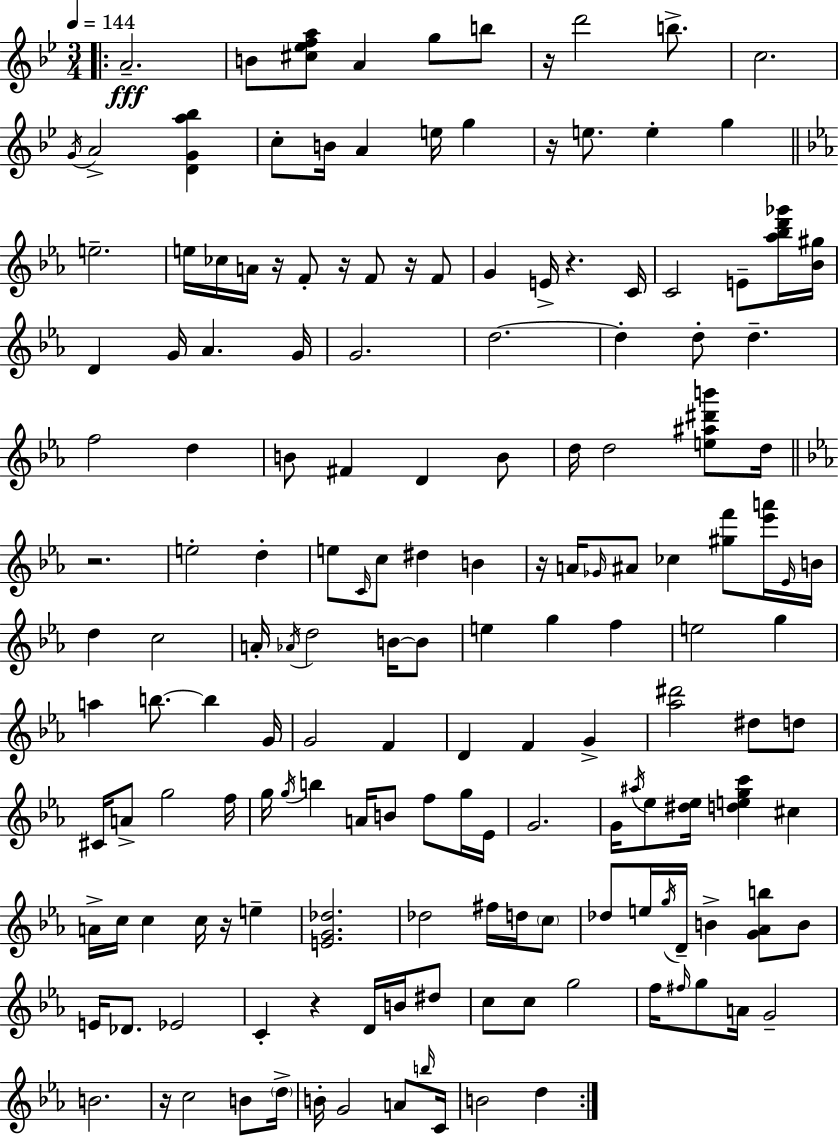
A4/h. B4/e [C#5,Eb5,F5,A5]/e A4/q G5/e B5/e R/s D6/h B5/e. C5/h. {G4/s} A4/h [D4,G4,A5,Bb5]/q C5/e B4/s A4/q E5/s G5/q R/s E5/e. E5/q G5/q E5/h. E5/s Cb5/s A4/s R/s F4/e R/s F4/e R/s F4/e G4/q E4/s R/q. C4/s C4/h E4/e [Ab5,Bb5,D6,Gb6]/s [Bb4,G#5]/s D4/q G4/s Ab4/q. G4/s G4/h. D5/h. D5/q D5/e D5/q. F5/h D5/q B4/e F#4/q D4/q B4/e D5/s D5/h [E5,A#5,D#6,B6]/e D5/s R/h. E5/h D5/q E5/e {C4/s} C5/e D#5/q B4/q R/s A4/s {Gb4/s} A#4/e Cb5/q [G#5,F6]/e [Eb6,A6]/s {Eb4/s} B4/s D5/q C5/h A4/s {Ab4/s} D5/h B4/s B4/e E5/q G5/q F5/q E5/h G5/q A5/q B5/e. B5/q G4/s G4/h F4/q D4/q F4/q G4/q [Ab5,D#6]/h D#5/e D5/e C#4/s A4/e G5/h F5/s G5/s {G5/s} B5/q A4/s B4/e F5/e G5/s Eb4/s G4/h. G4/s {A#5/s} Eb5/e [D#5,Eb5]/s [D5,E5,G5,C6]/q C#5/q A4/s C5/s C5/q C5/s R/s E5/q [E4,G4,Db5]/h. Db5/h F#5/s D5/s C5/e Db5/e E5/s {G5/s} D4/s B4/q [G4,Ab4,B5]/e B4/e E4/s Db4/e. Eb4/h C4/q R/q D4/s B4/s D#5/e C5/e C5/e G5/h F5/s {F#5/s} G5/e A4/s G4/h B4/h. R/s C5/h B4/e D5/s B4/s G4/h A4/e {B5/s} C4/s B4/h D5/q